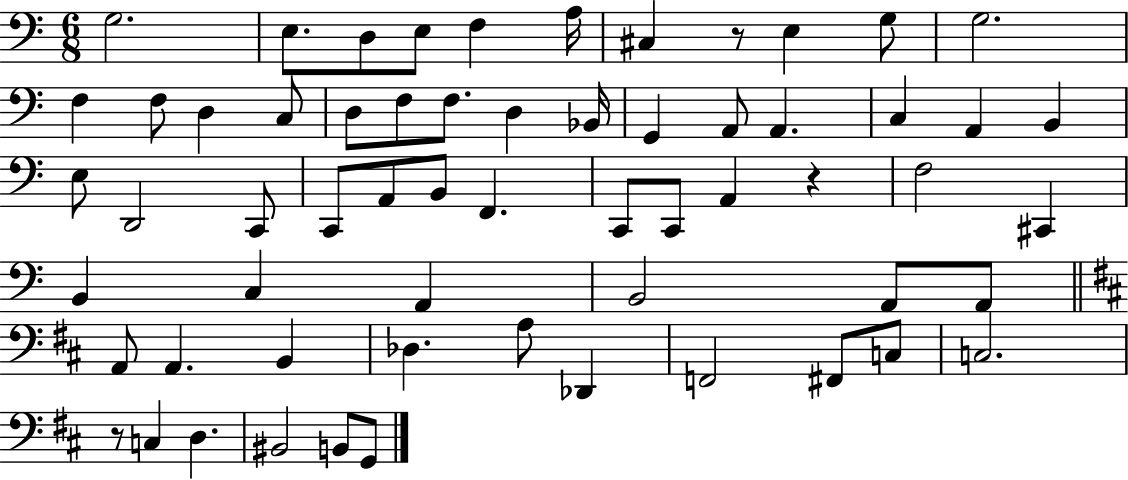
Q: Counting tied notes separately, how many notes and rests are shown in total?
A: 61